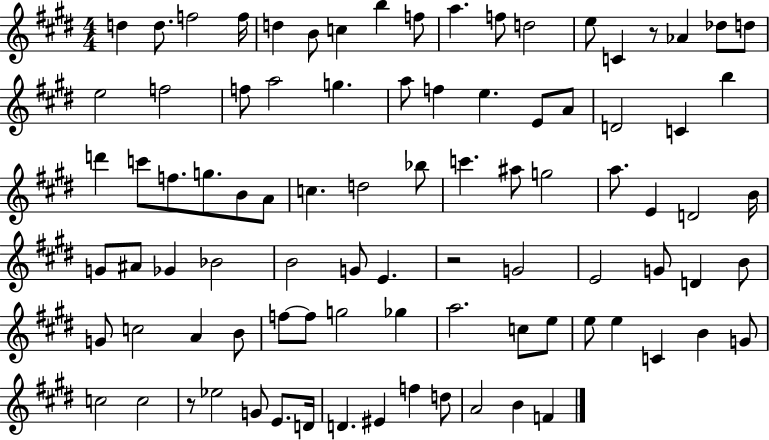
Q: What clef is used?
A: treble